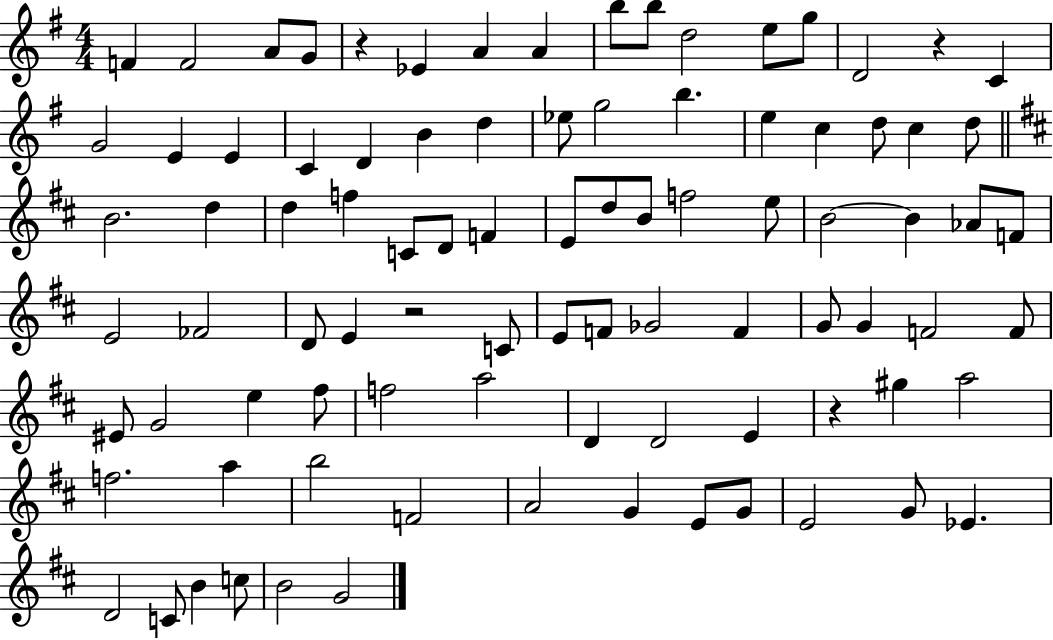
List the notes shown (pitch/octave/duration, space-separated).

F4/q F4/h A4/e G4/e R/q Eb4/q A4/q A4/q B5/e B5/e D5/h E5/e G5/e D4/h R/q C4/q G4/h E4/q E4/q C4/q D4/q B4/q D5/q Eb5/e G5/h B5/q. E5/q C5/q D5/e C5/q D5/e B4/h. D5/q D5/q F5/q C4/e D4/e F4/q E4/e D5/e B4/e F5/h E5/e B4/h B4/q Ab4/e F4/e E4/h Fb4/h D4/e E4/q R/h C4/e E4/e F4/e Gb4/h F4/q G4/e G4/q F4/h F4/e E#4/e G4/h E5/q F#5/e F5/h A5/h D4/q D4/h E4/q R/q G#5/q A5/h F5/h. A5/q B5/h F4/h A4/h G4/q E4/e G4/e E4/h G4/e Eb4/q. D4/h C4/e B4/q C5/e B4/h G4/h